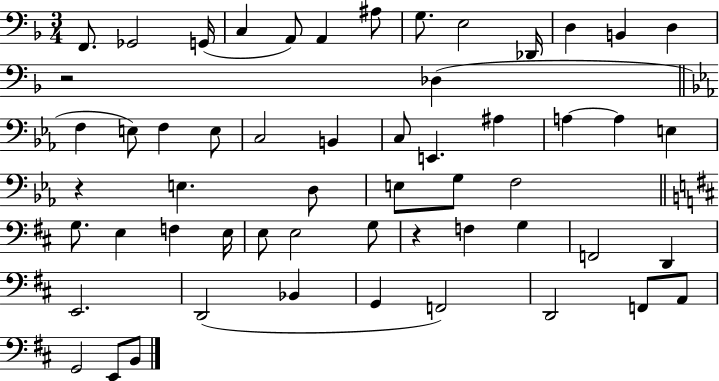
F2/e. Gb2/h G2/s C3/q A2/e A2/q A#3/e G3/e. E3/h Db2/s D3/q B2/q D3/q R/h Db3/q F3/q E3/e F3/q E3/e C3/h B2/q C3/e E2/q. A#3/q A3/q A3/q E3/q R/q E3/q. D3/e E3/e G3/e F3/h G3/e. E3/q F3/q E3/s E3/e E3/h G3/e R/q F3/q G3/q F2/h D2/q E2/h. D2/h Bb2/q G2/q F2/h D2/h F2/e A2/e G2/h E2/e B2/e